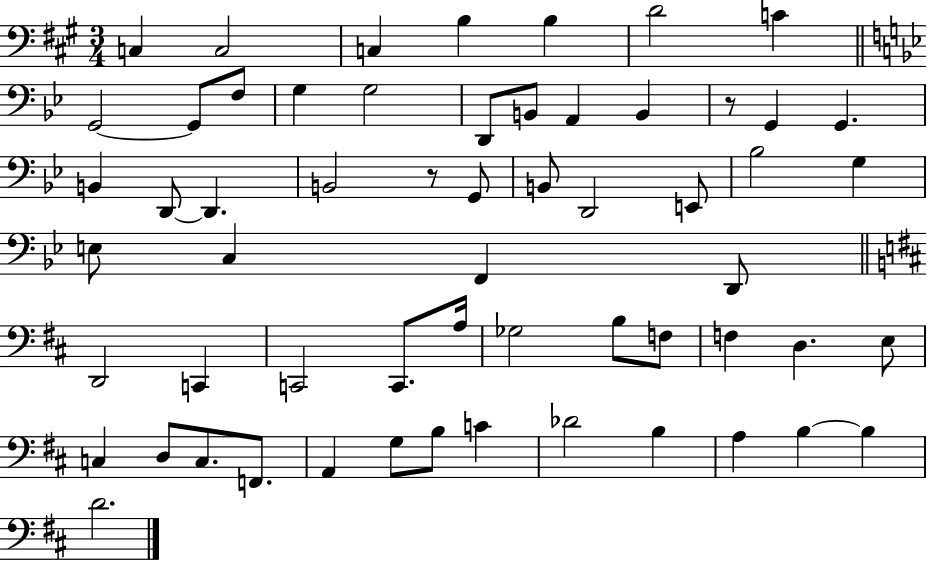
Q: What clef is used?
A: bass